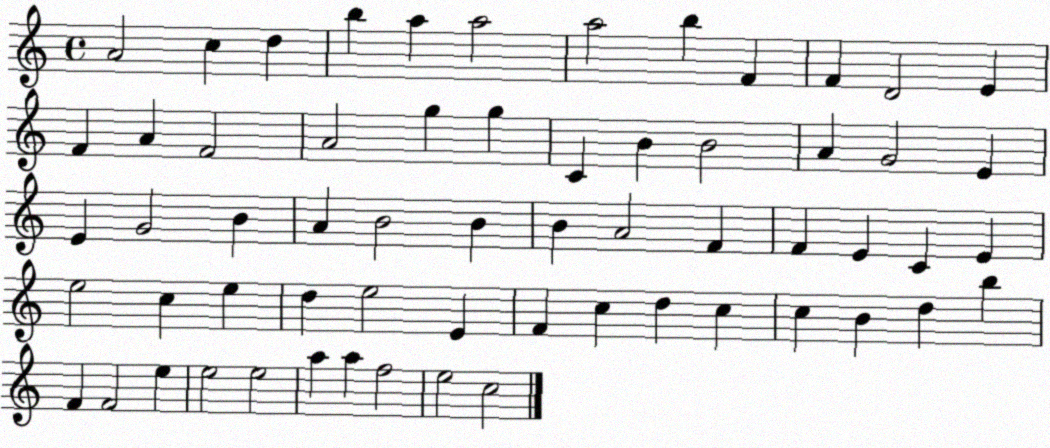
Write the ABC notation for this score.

X:1
T:
M:C
L:1/8
K:C
A4 c2 d2 | b2 a2 a4 | a4 b2 F2 | F2 D4 E2 |
F2 A2 F4 | A4 g2 g2 | C2 B2 B4 | A2 G4 E2 |
E2 G4 B2 | A2 B4 B2 | B2 A4 F2 | F2 E2 C2 E2 |
e4 c2 e2 | d2 e4 E2 | F2 c2 d2 c2 | c2 B2 d2 b2 |
F2 F4 e2 | e4 e4 | a2 a2 f4 | e4 c4 |]